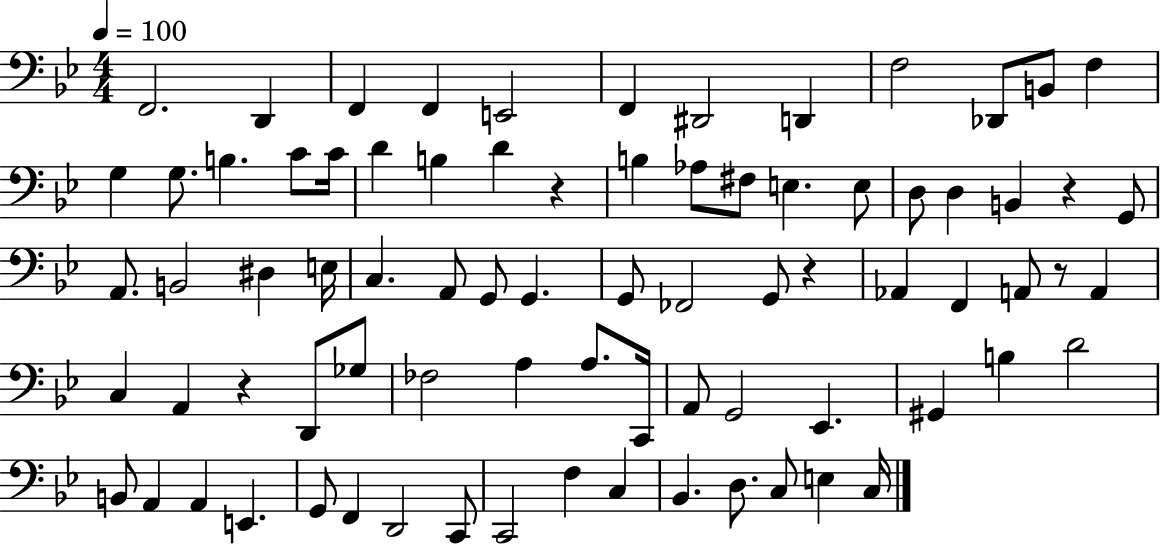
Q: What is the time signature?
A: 4/4